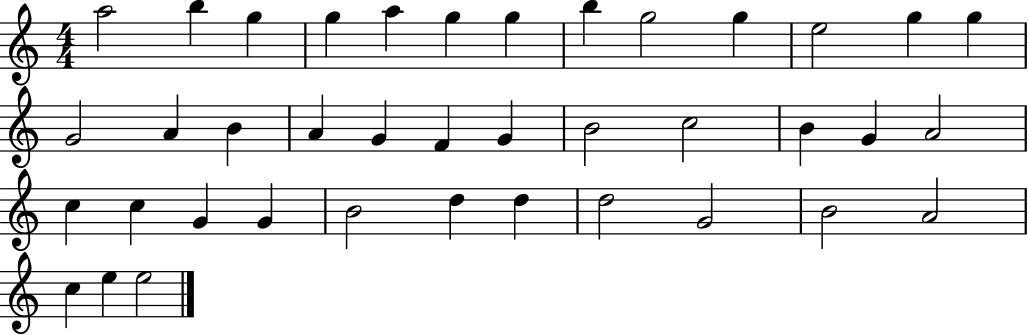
A5/h B5/q G5/q G5/q A5/q G5/q G5/q B5/q G5/h G5/q E5/h G5/q G5/q G4/h A4/q B4/q A4/q G4/q F4/q G4/q B4/h C5/h B4/q G4/q A4/h C5/q C5/q G4/q G4/q B4/h D5/q D5/q D5/h G4/h B4/h A4/h C5/q E5/q E5/h